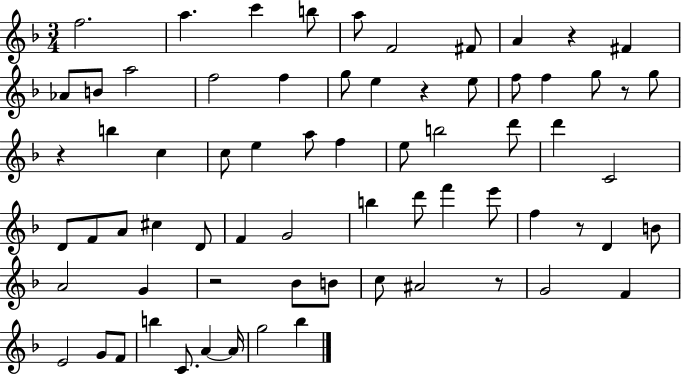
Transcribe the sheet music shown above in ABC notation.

X:1
T:
M:3/4
L:1/8
K:F
f6 | a3 c'2 =b | a F4 ^F | A2 z2 ^F2 |
_A =B =a4 | f4 f2 | g e2 z2 e | f f2 g z g |
z2 =b2 c2 | c e2 a f2 | e =b4 d' | d'2 C4 |
D F A ^c2 D | F2 G4 | =b2 d' f'2 e' | f2 z D2 =B |
A4 G2 | z4 B =B | c ^A4 z | G4 F2 |
E4 G F | =b2 C3/2 A2- A/2 | g4 b2 |]